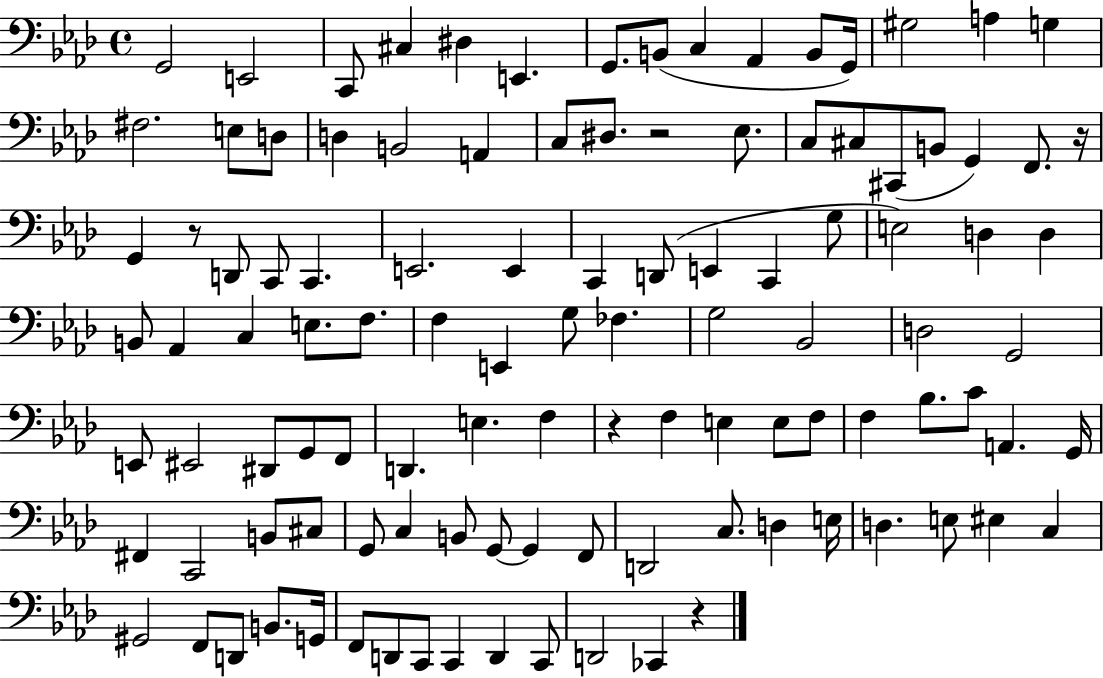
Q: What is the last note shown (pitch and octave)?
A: Cb2